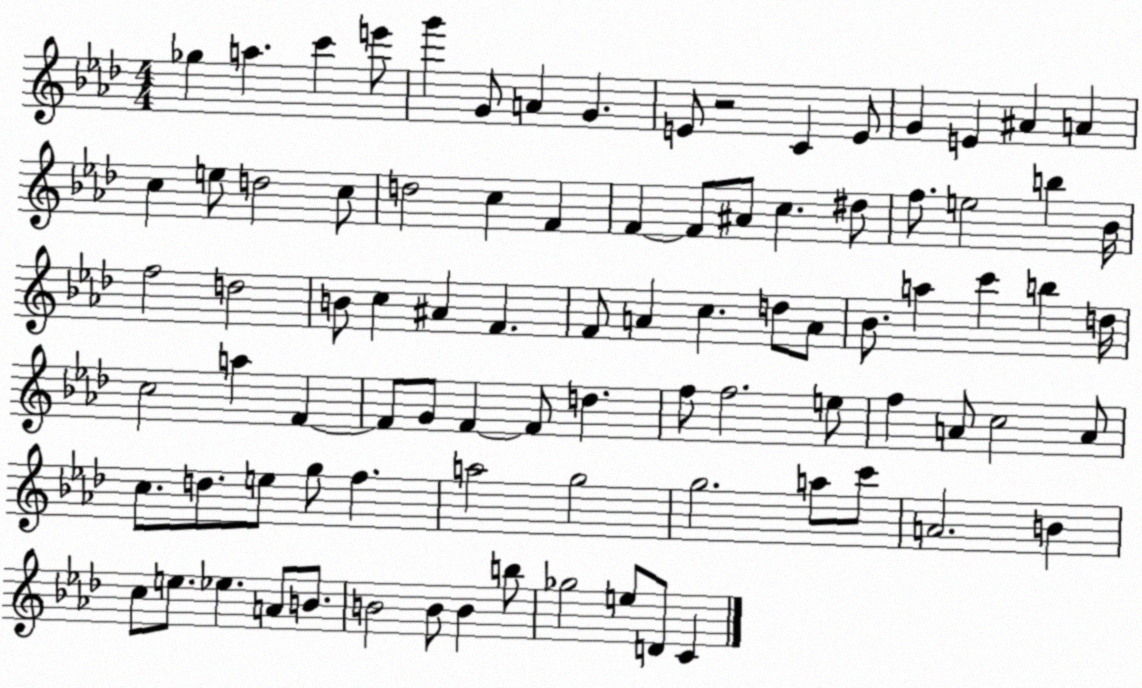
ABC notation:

X:1
T:
M:4/4
L:1/8
K:Ab
_g2 =a3 c'2 =e' | g'2 G =A2 G3 | =E z4 C2 =E | G2 =E2 ^A2 =A2 |
c2 =e =d4 c | =d4 c2 F2 | F2- F ^A c3 ^d | f3/2 =e4 =b2 _B/2 |
f4 =d4 | =B c2 ^A2 F3 | F =A2 c3 =d =A | B3/2 =a2 c'2 =b2 =d/2 |
c4 =a2 F2- | F G F2- F =d3 | f f6 =e | f2 =A c4 =A |
c3/2 =d3/2 =e g f3 | =a4 g4 | g6 =a c' | =A6 =B2 |
c =e3/2 _e3 =A =B3/2 | =B4 =B =B2 =b | _g4 =e =D C2 |]